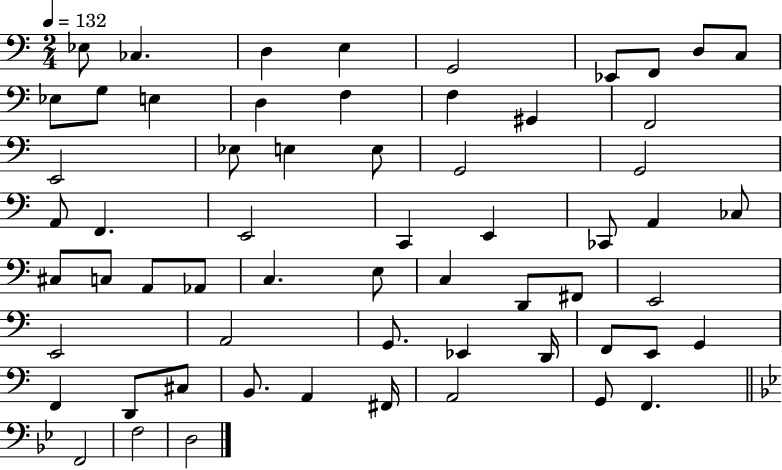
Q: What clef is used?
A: bass